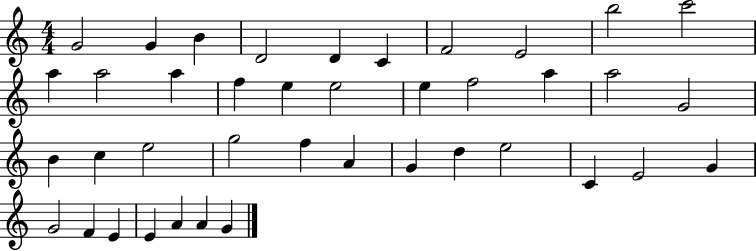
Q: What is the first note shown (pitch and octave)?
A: G4